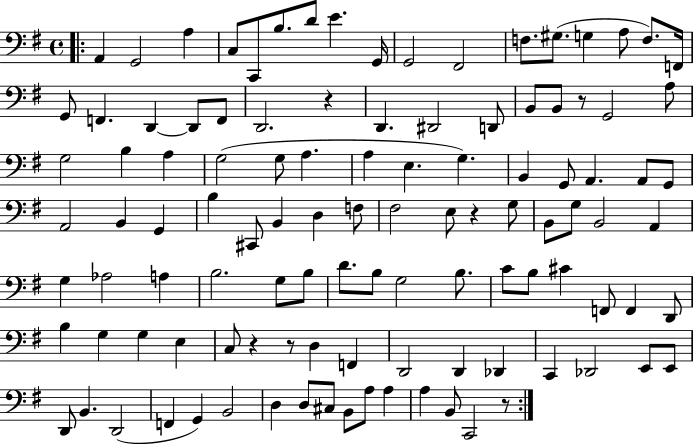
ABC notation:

X:1
T:
M:C
L:1/8
K:G clef=bass
|: A,,2 G,,4 A,2 | C, C,, B,3/2 D E3 G,,/2 | G,,4 F,,4 | =F,3/2 (^G,3/2 =G,2 A, =F,3/2) =F,,/2 |
G,, =F,,3 D,,2- D,, =F,, | D,,6 z2 | D,,3 ^D,,4 =D,, | B,, B,, z G,,4 A, |
G,4 B,2 A,2 | (G,4 G, A,3 | A,2 E,3 G,3) | B,,2 G,, A,,3 A,, G,, |
A,,4 B,,2 G,,2 | B,2 ^C,, B,,2 D,2 =F, | F,4 E, z2 G, | B,, G, B,,4 A,,2 |
G,2 _A,4 =A,2 | B,6 G, B, | D3/2 B, G,4 B,3/2 | C B, ^C2 =F,, =F,,2 D,, |
B,2 G,2 G,2 E,2 | C, z2 z D,2 =F,,2 | D,,4 D,,2 _D,,2 | C,,2 _D,,4 E,, E,, |
D,, B,,3 (D,,4 | =F,,2 G,,2) B,,4 | D,2 D, ^C, B,, A, A,2 | A,2 B,, C,,4 z :|